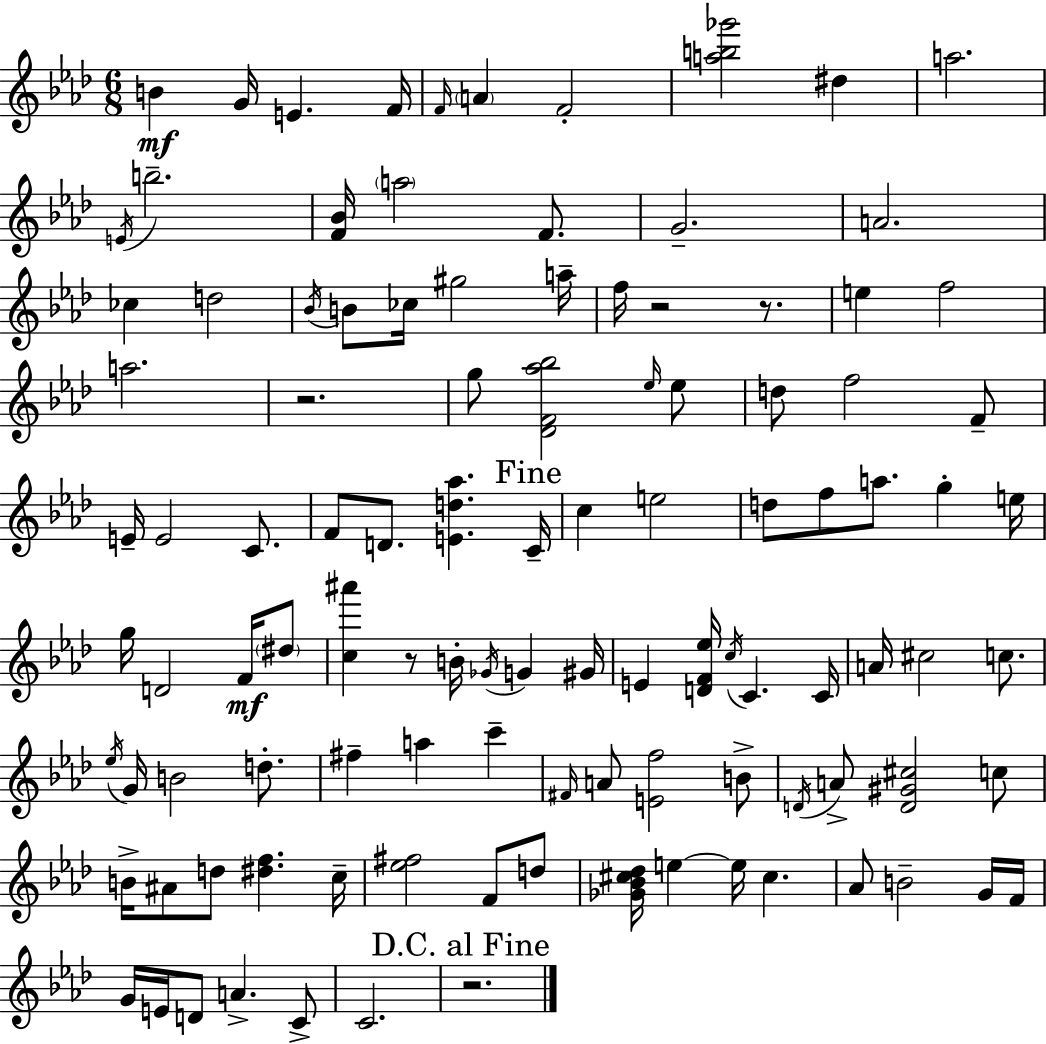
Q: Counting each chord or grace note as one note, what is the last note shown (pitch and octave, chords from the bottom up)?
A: C4